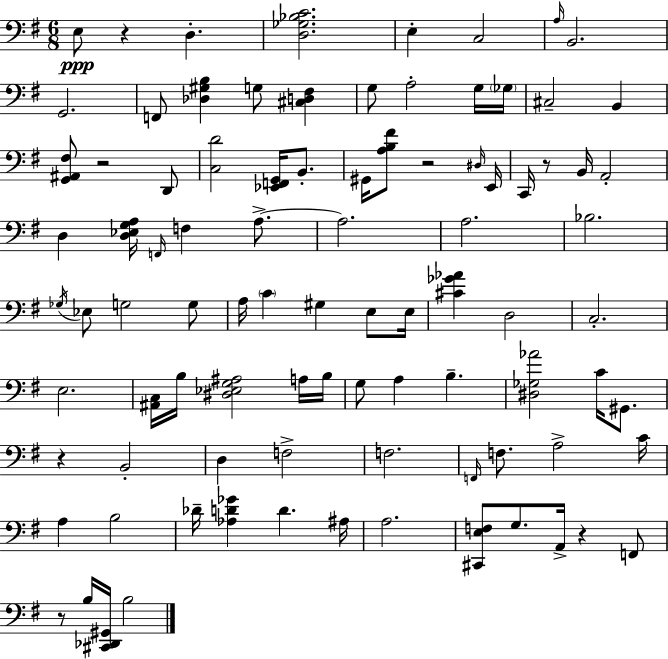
E3/e R/q D3/q. [D3,Gb3,Bb3,C4]/h. E3/q C3/h {A3/s} B2/h. G2/h. F2/e [Db3,G#3,B3]/q G3/e [C#3,D3,F#3]/q G3/e A3/h G3/s Gb3/s C#3/h B2/q [G2,A#2,F#3]/e R/h D2/e [C3,D4]/h [Eb2,F2,G2]/s B2/e. G#2/s [A3,B3,F#4]/e R/h {D#3/s} E2/s C2/s R/e B2/s A2/h D3/q [D3,Eb3,G3,A3]/s {F2/s} F3/q A3/e. A3/h. A3/h. Bb3/h. {Gb3/s} Eb3/e G3/h G3/e A3/s C4/q G#3/q E3/e E3/s [C#4,Gb4,Ab4]/q D3/h C3/h. E3/h. [A#2,C3]/s B3/s [D#3,Eb3,G3,A#3]/h A3/s B3/s G3/e A3/q B3/q. [D#3,Gb3,Ab4]/h C4/s G#2/e. R/q B2/h D3/q F3/h F3/h. {F2/s} F3/e. A3/h C4/s A3/q B3/h Db4/s [Ab3,D4,Gb4]/q D4/q. A#3/s A3/h. [C#2,E3,F3]/e G3/e. A2/s R/q F2/e R/e B3/s [C#2,Db2,G#2]/s B3/h